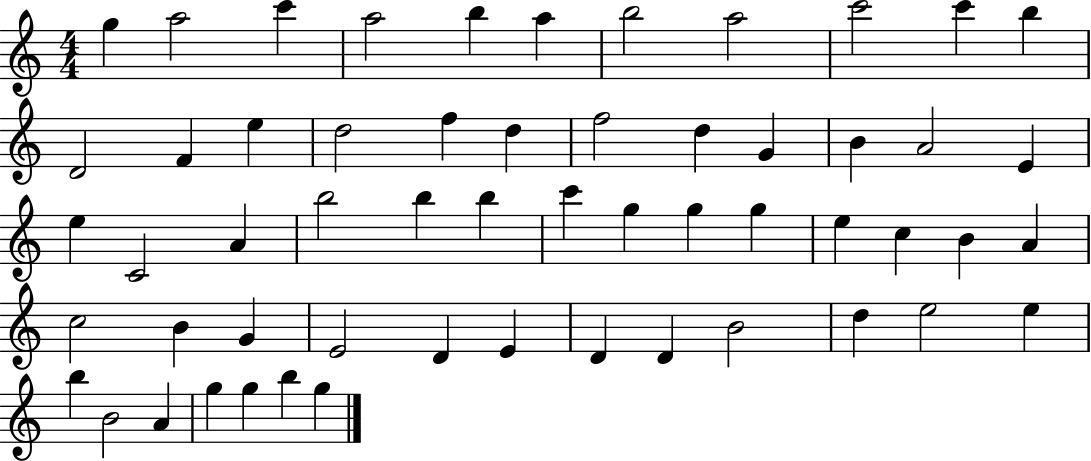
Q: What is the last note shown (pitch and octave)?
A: G5